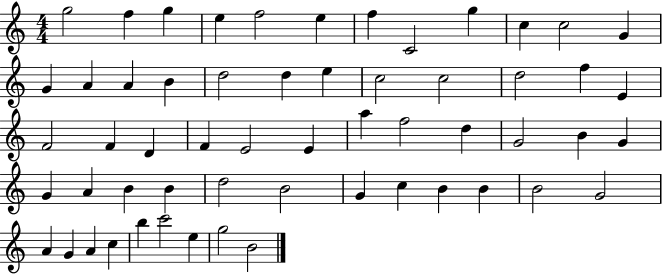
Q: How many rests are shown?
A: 0